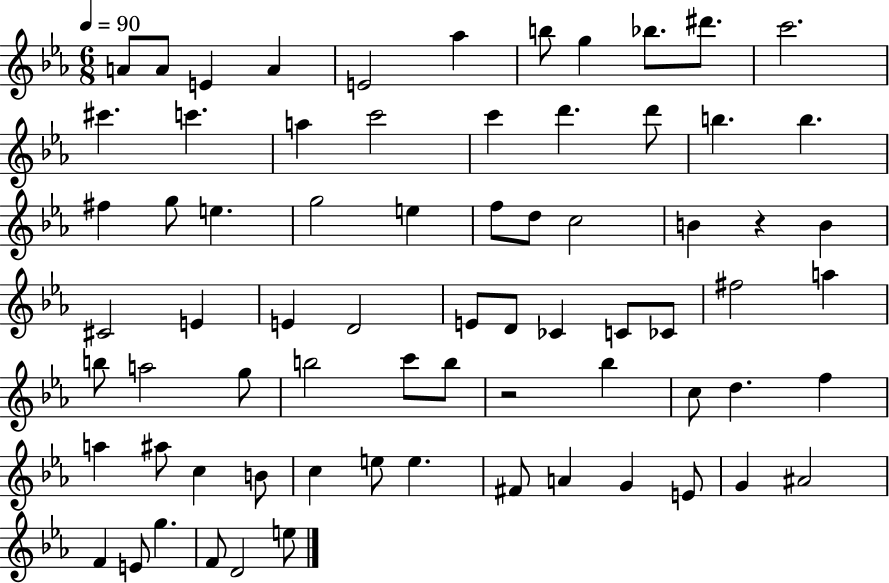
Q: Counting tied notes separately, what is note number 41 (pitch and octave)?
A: A5